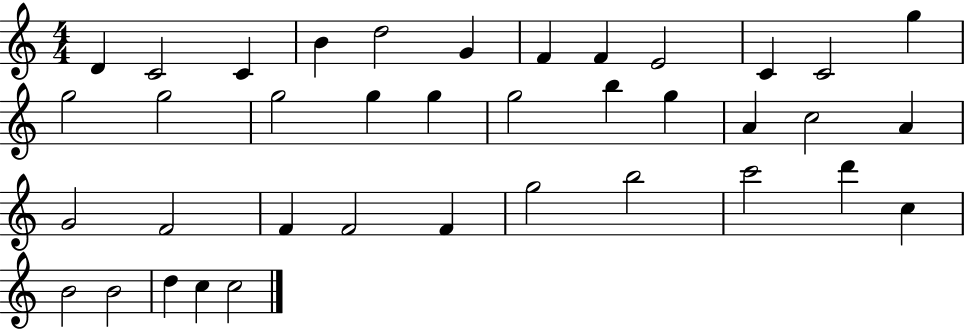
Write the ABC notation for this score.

X:1
T:
M:4/4
L:1/8
K:C
D2 C4 C2 | B2 d4 G2 | F2 F2 E4 | C2 C4 g2 |
g4 g4 | g4 g2 g2 | g4 b2 g2 | A2 c4 A2 |
G4 F4 | F2 F4 F2 | g4 b4 | c'4 d'2 c2 |
B4 B4 | d2 c2 c4 |]